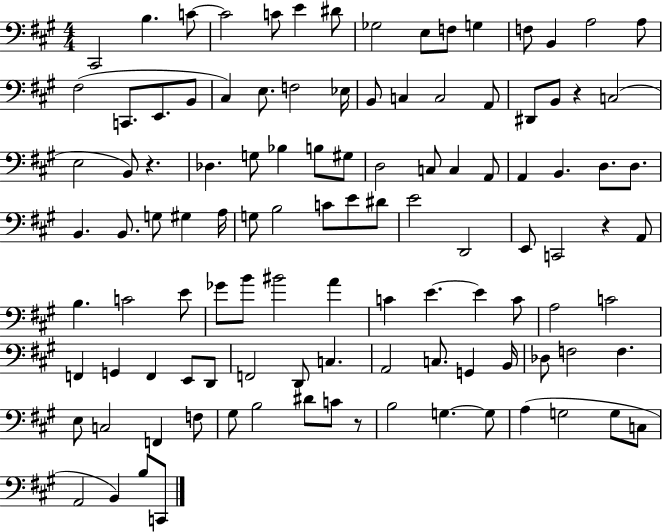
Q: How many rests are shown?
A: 4